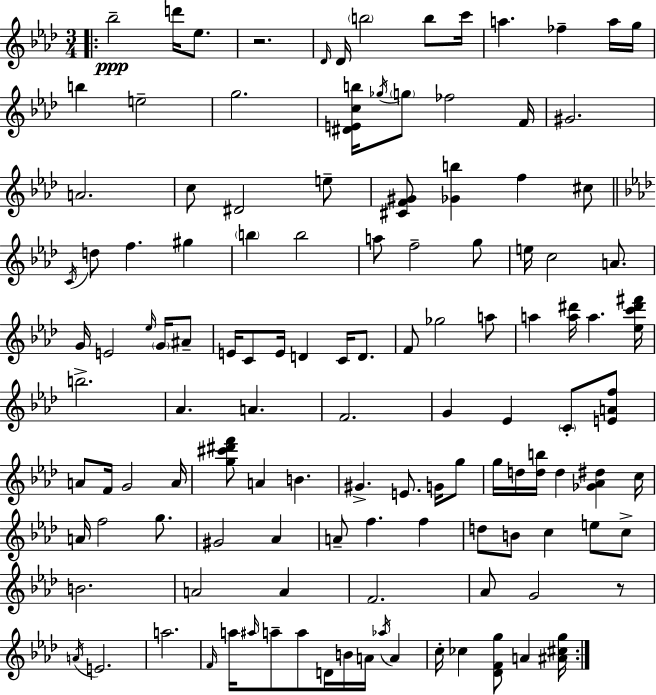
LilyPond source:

{
  \clef treble
  \numericTimeSignature
  \time 3/4
  \key aes \major
  \repeat volta 2 { \bar ".|:" bes''2--\ppp d'''16 ees''8. | r2. | \grace { des'16 } des'16 \parenthesize b''2 b''8 c'''16 | a''4. fes''4-- a''16 g''16 | \break b''4 e''2-- | g''2. | <dis' e' c'' b''>16 \acciaccatura { ges''16 } \parenthesize g''8 fes''2 f'16 | gis'2. | \break a'2. | c''8 dis'2 e''8-- | <cis' f' gis'>8 <ges' b''>4 f''4 cis''8 | \bar "||" \break \key f \minor \acciaccatura { c'16 } d''8 f''4. gis''4 | \parenthesize b''4 b''2 | a''8 f''2-- g''8 | e''16 c''2 a'8. | \break g'16 e'2 \grace { ees''16 } \parenthesize g'16 ais'8-- | e'16 c'8 e'16 d'4 c'16 d'8. | f'8 ges''2 a''8 | a''4 <a'' dis'''>16 a''4. <ees'' c''' dis''' fis'''>16 | \break b''2.-> | aes'4. a'4. | f'2. | g'4 ees'4 \parenthesize c'8-. <e' a' f''>8 | \break a'8 f'16 g'2 a'16 | <g'' cis''' dis''' f'''>8 a'4 b'4. | gis'4.-> e'8. g'16 g''8 | g''16 d''16 <d'' b''>16 d''4 <ges' aes' dis''>4 c''16 | \break a'16 f''2 g''8. | gis'2 aes'4 | a'8-- f''4. f''4 | d''8 b'8 c''4 e''8 c''8-> | \break b'2. | a'2 a'4 | f'2. | aes'8 g'2 r8 | \break \acciaccatura { a'16 } e'2. | a''2. | \grace { f'16 } a''16 \grace { ais''16 } a''8-- a''8 d'16 b'16 a'16 \acciaccatura { aes''16 } a'4 | c''16-. ces''4 <des' f' g''>8 a'4 <ais' cis'' g''>16 | \break }
}